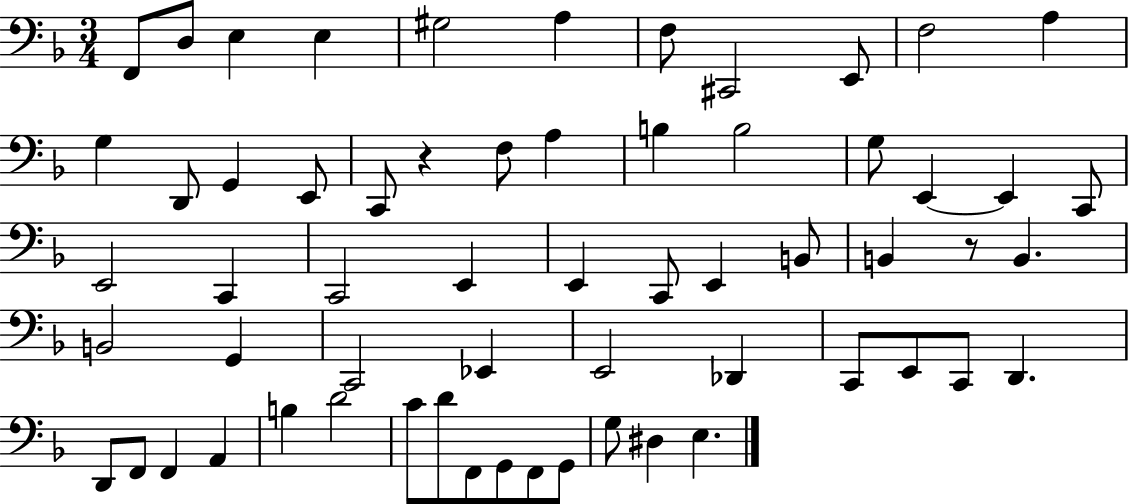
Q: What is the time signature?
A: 3/4